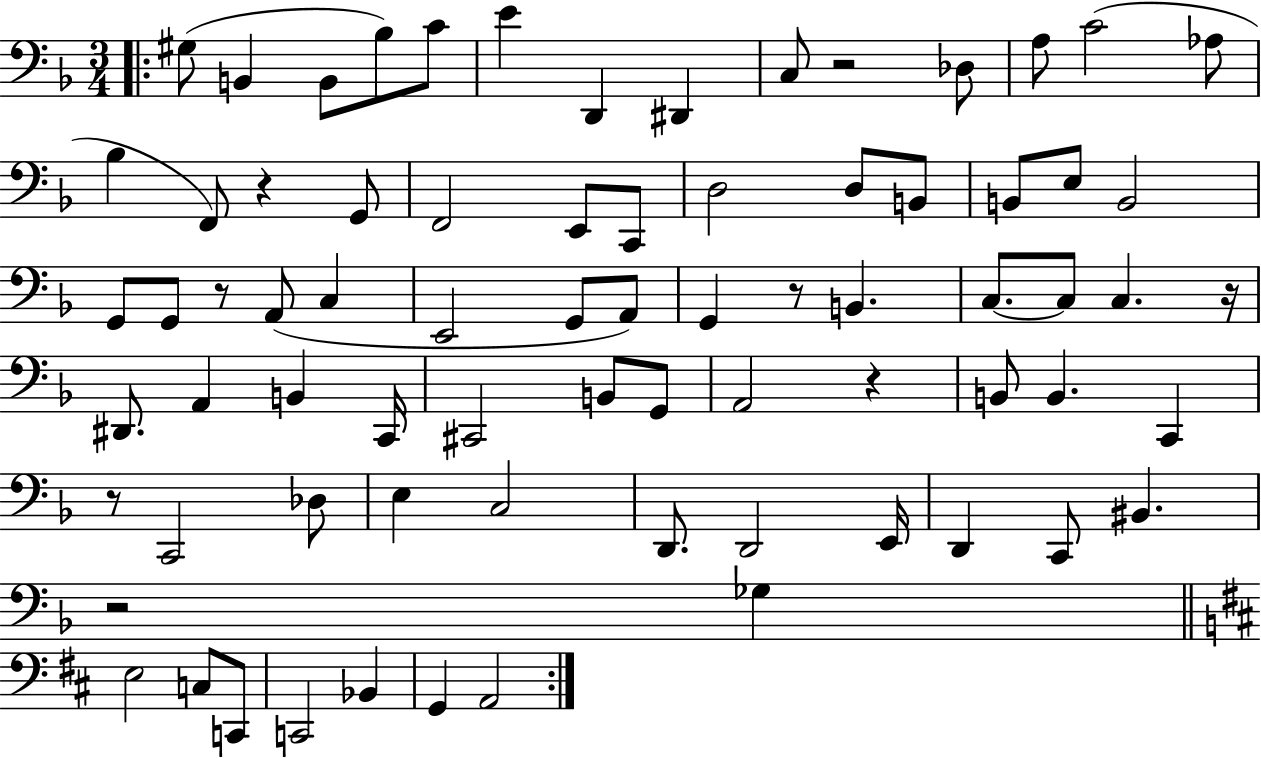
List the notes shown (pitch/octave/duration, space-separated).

G#3/e B2/q B2/e Bb3/e C4/e E4/q D2/q D#2/q C3/e R/h Db3/e A3/e C4/h Ab3/e Bb3/q F2/e R/q G2/e F2/h E2/e C2/e D3/h D3/e B2/e B2/e E3/e B2/h G2/e G2/e R/e A2/e C3/q E2/h G2/e A2/e G2/q R/e B2/q. C3/e. C3/e C3/q. R/s D#2/e. A2/q B2/q C2/s C#2/h B2/e G2/e A2/h R/q B2/e B2/q. C2/q R/e C2/h Db3/e E3/q C3/h D2/e. D2/h E2/s D2/q C2/e B#2/q. R/h Gb3/q E3/h C3/e C2/e C2/h Bb2/q G2/q A2/h